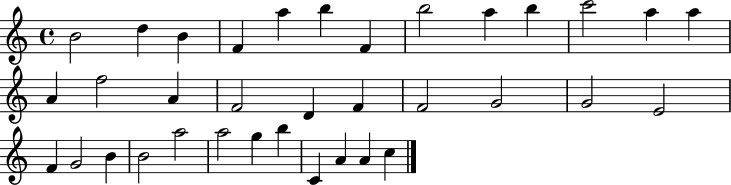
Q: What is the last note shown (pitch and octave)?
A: C5